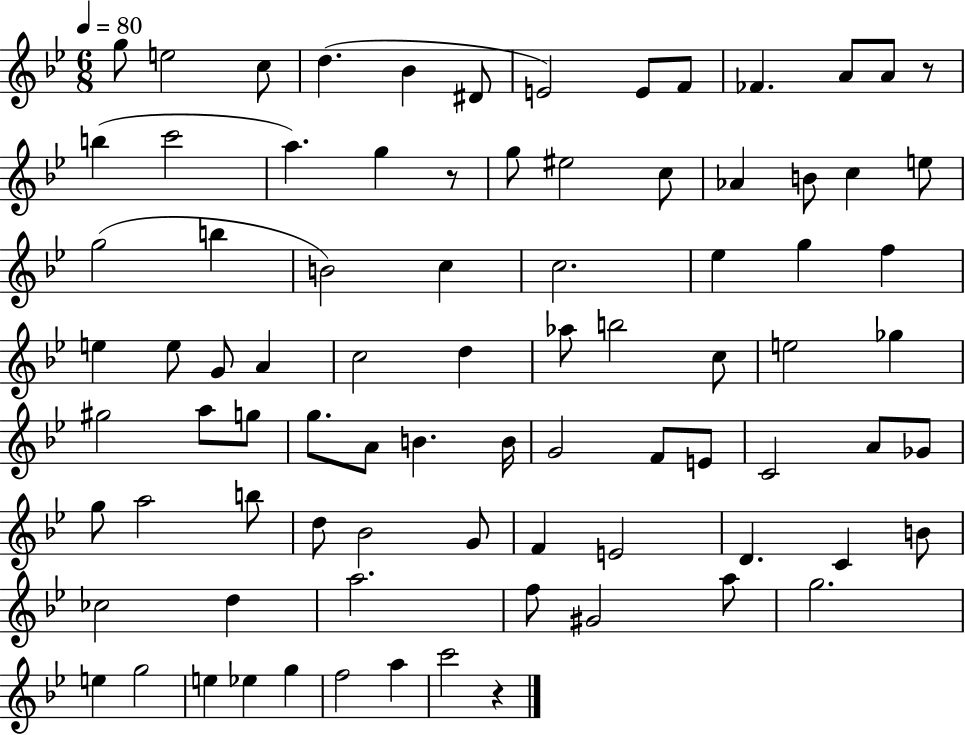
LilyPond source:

{
  \clef treble
  \numericTimeSignature
  \time 6/8
  \key bes \major
  \tempo 4 = 80
  g''8 e''2 c''8 | d''4.( bes'4 dis'8 | e'2) e'8 f'8 | fes'4. a'8 a'8 r8 | \break b''4( c'''2 | a''4.) g''4 r8 | g''8 eis''2 c''8 | aes'4 b'8 c''4 e''8 | \break g''2( b''4 | b'2) c''4 | c''2. | ees''4 g''4 f''4 | \break e''4 e''8 g'8 a'4 | c''2 d''4 | aes''8 b''2 c''8 | e''2 ges''4 | \break gis''2 a''8 g''8 | g''8. a'8 b'4. b'16 | g'2 f'8 e'8 | c'2 a'8 ges'8 | \break g''8 a''2 b''8 | d''8 bes'2 g'8 | f'4 e'2 | d'4. c'4 b'8 | \break ces''2 d''4 | a''2. | f''8 gis'2 a''8 | g''2. | \break e''4 g''2 | e''4 ees''4 g''4 | f''2 a''4 | c'''2 r4 | \break \bar "|."
}